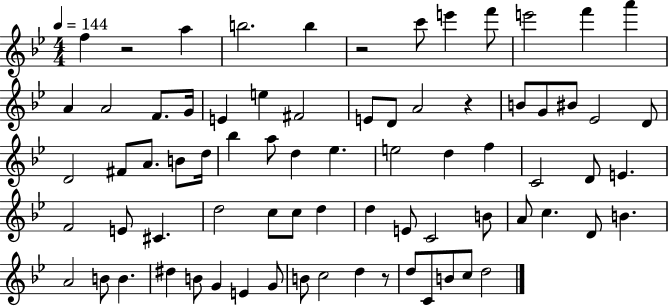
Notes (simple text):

F5/q R/h A5/q B5/h. B5/q R/h C6/e E6/q F6/e E6/h F6/q A6/q A4/q A4/h F4/e. G4/s E4/q E5/q F#4/h E4/e D4/e A4/h R/q B4/e G4/e B#4/e Eb4/h D4/e D4/h F#4/e A4/e. B4/e D5/s Bb5/q A5/e D5/q Eb5/q. E5/h D5/q F5/q C4/h D4/e E4/q. F4/h E4/e C#4/q. D5/h C5/e C5/e D5/q D5/q E4/e C4/h B4/e A4/e C5/q. D4/e B4/q. A4/h B4/e B4/q. D#5/q B4/e G4/q E4/q G4/e B4/e C5/h D5/q R/e D5/e C4/e B4/e C5/e D5/h